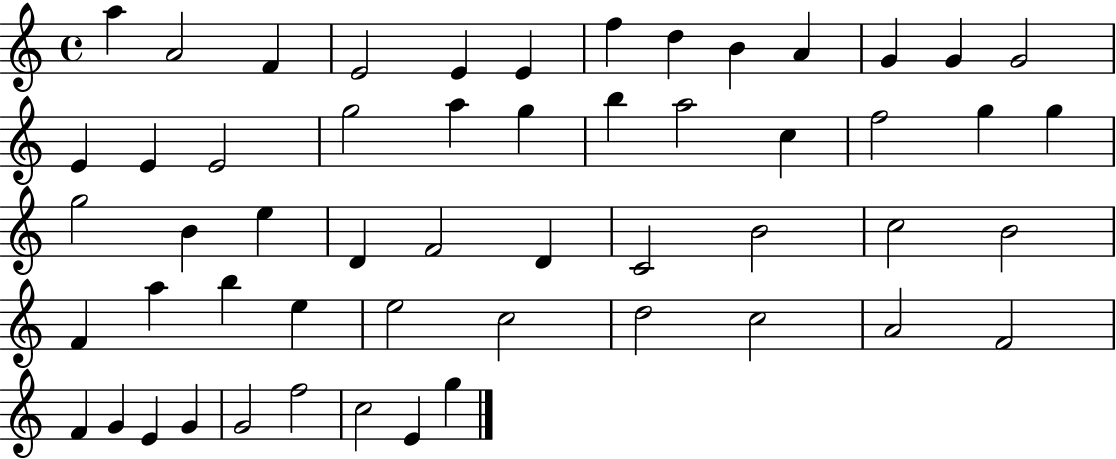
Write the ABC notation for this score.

X:1
T:
M:C
L:1/8
K:C
a2 A4 F2 | E4 E2 E2 | f2 d2 B2 A2 | G2 G2 G4 |
E2 E2 E4 | g4 a2 g2 | b2 a4 c2 | f4 g2 g2 |
g4 B2 e2 | D2 F4 D2 | C4 B4 | c4 B4 |
F2 a2 b2 e2 | e4 c4 | d4 c4 | A4 F4 |
F2 G2 E2 G2 | G4 f4 | c4 E2 g2 |]